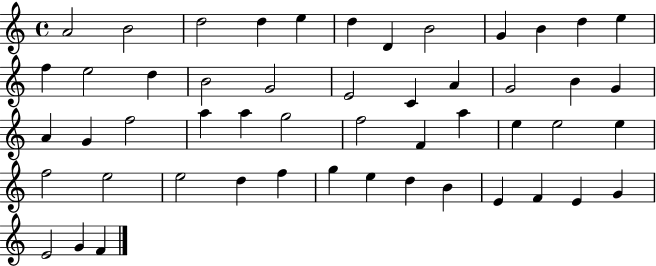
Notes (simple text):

A4/h B4/h D5/h D5/q E5/q D5/q D4/q B4/h G4/q B4/q D5/q E5/q F5/q E5/h D5/q B4/h G4/h E4/h C4/q A4/q G4/h B4/q G4/q A4/q G4/q F5/h A5/q A5/q G5/h F5/h F4/q A5/q E5/q E5/h E5/q F5/h E5/h E5/h D5/q F5/q G5/q E5/q D5/q B4/q E4/q F4/q E4/q G4/q E4/h G4/q F4/q